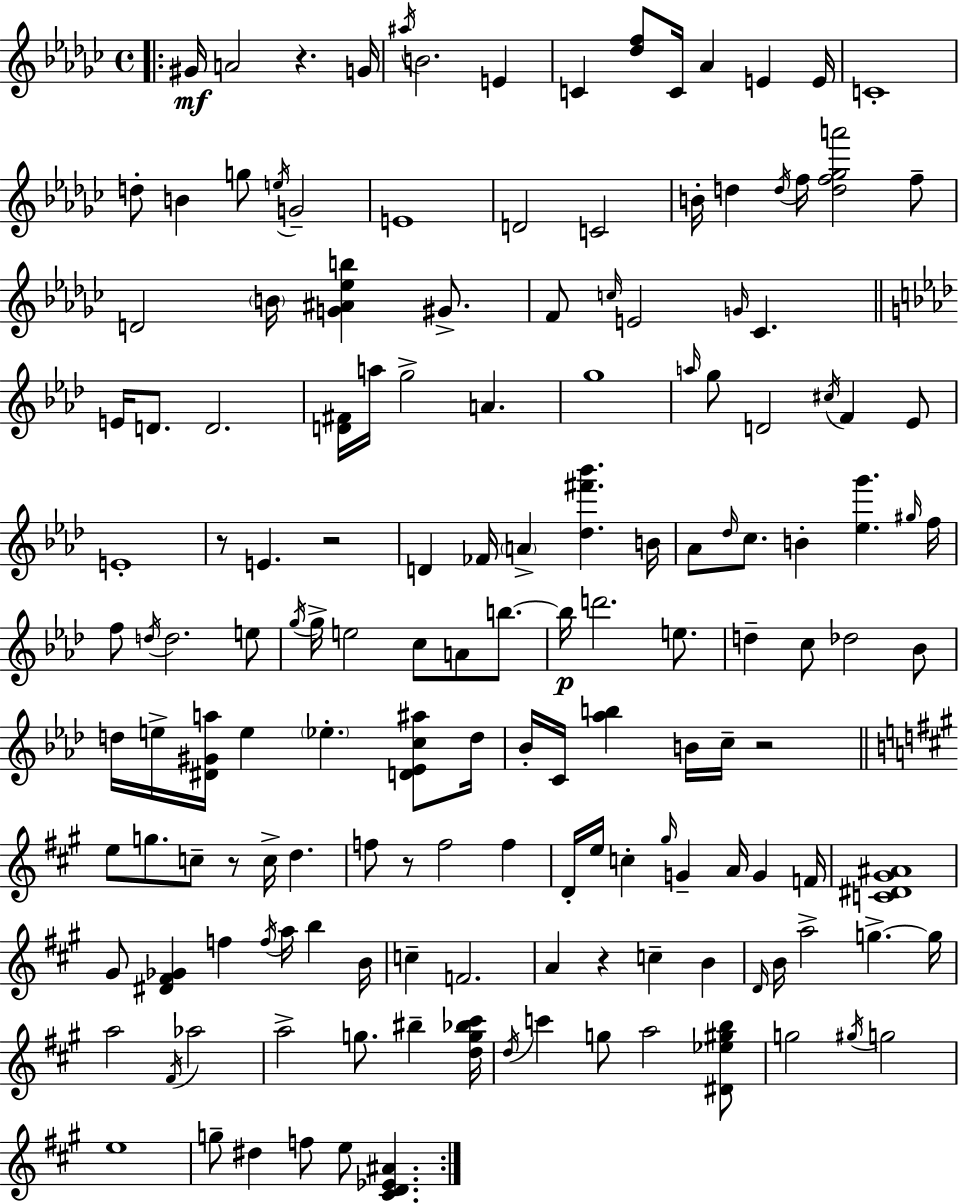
G#4/s A4/h R/q. G4/s {A#5/s} B4/h. E4/q C4/q [Db5,F5]/e C4/s Ab4/q E4/q E4/s C4/w D5/e B4/q G5/e {E5/s} G4/h E4/w D4/h C4/h B4/s D5/q {D5/s} F5/s [D5,F5,Gb5,A6]/h F5/e D4/h B4/s [G4,A#4,Eb5,B5]/q G#4/e. F4/e {C5/s} E4/h {G4/s} Cb4/q. E4/s D4/e. D4/h. [D4,F#4]/s A5/s G5/h A4/q. G5/w {A5/s} G5/e D4/h {C#5/s} F4/q Eb4/e E4/w R/e E4/q. R/h D4/q Fb4/s A4/q [Db5,F#6,Bb6]/q. B4/s Ab4/e {Db5/s} C5/e. B4/q [Eb5,G6]/q. {G#5/s} F5/s F5/e {D5/s} D5/h. E5/e {G5/s} G5/s E5/h C5/e A4/e B5/e. B5/s D6/h. E5/e. D5/q C5/e Db5/h Bb4/e D5/s E5/s [D#4,G#4,A5]/s E5/q Eb5/q. [D4,Eb4,C5,A#5]/e D5/s Bb4/s C4/s [Ab5,B5]/q B4/s C5/s R/h E5/e G5/e. C5/e R/e C5/s D5/q. F5/e R/e F5/h F5/q D4/s E5/s C5/q {G#5/s} G4/q A4/s G4/q F4/s [C4,D#4,G#4,A#4]/w G#4/e [D#4,F#4,Gb4]/q F5/q {F5/s} A5/s B5/q B4/s C5/q F4/h. A4/q R/q C5/q B4/q {D4/s} B4/s A5/h G5/q. G5/s A5/h {F#4/s} Ab5/h A5/h G5/e. B#5/q [D5,G5,Bb5,C#6]/s {D5/s} C6/q G5/e A5/h [D#4,Eb5,G#5,B5]/e G5/h {G#5/s} G5/h E5/w G5/e D#5/q F5/e E5/e [C#4,D4,Eb4,A#4]/q.